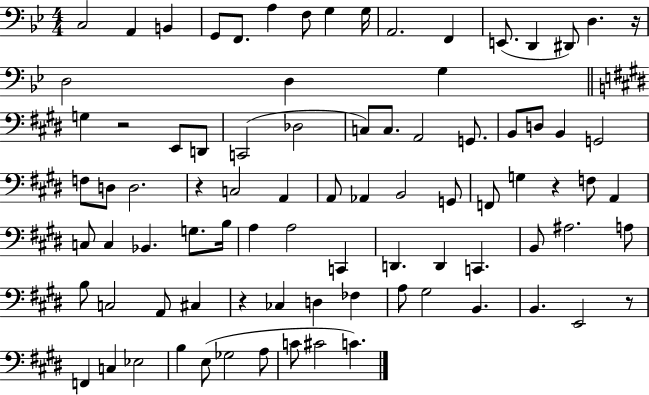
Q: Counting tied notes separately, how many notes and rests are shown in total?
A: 86